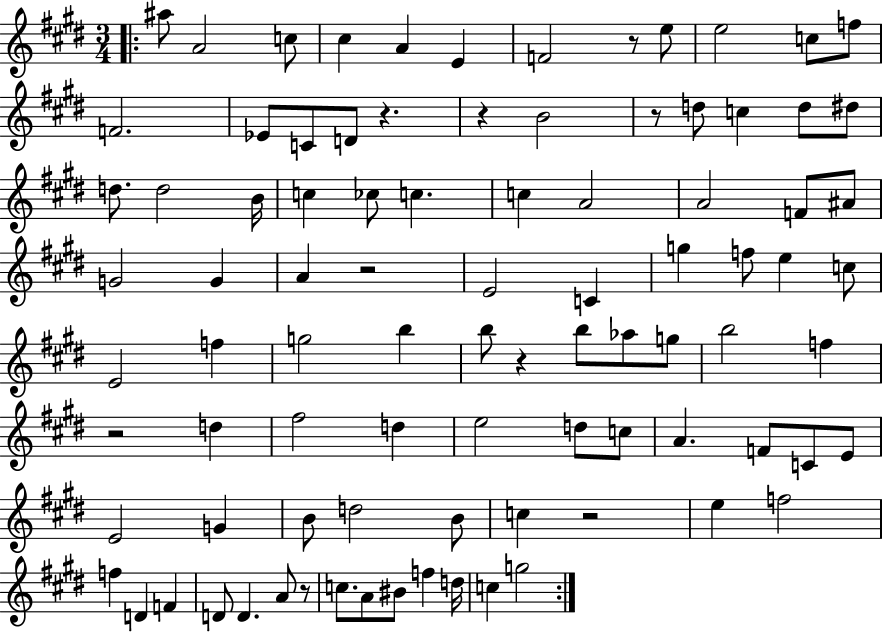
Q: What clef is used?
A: treble